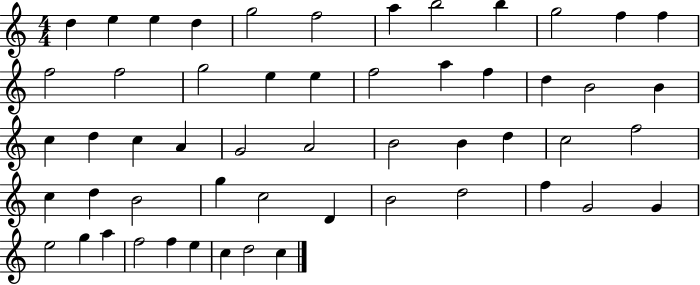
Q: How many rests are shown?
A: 0